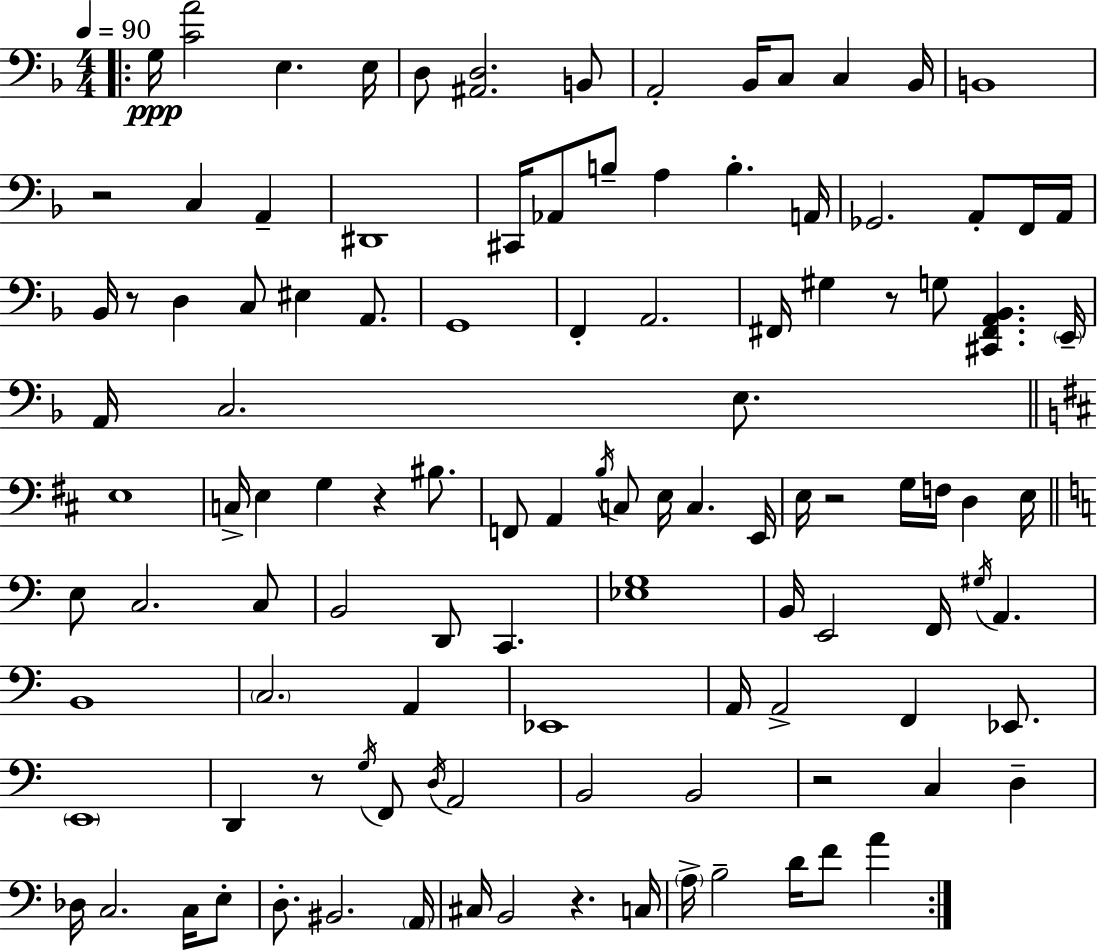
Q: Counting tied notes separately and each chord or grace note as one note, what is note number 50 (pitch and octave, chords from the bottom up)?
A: B3